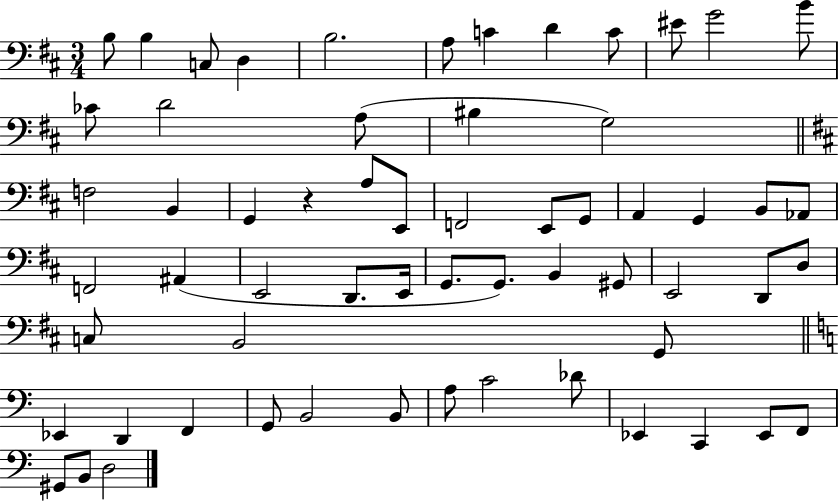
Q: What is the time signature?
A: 3/4